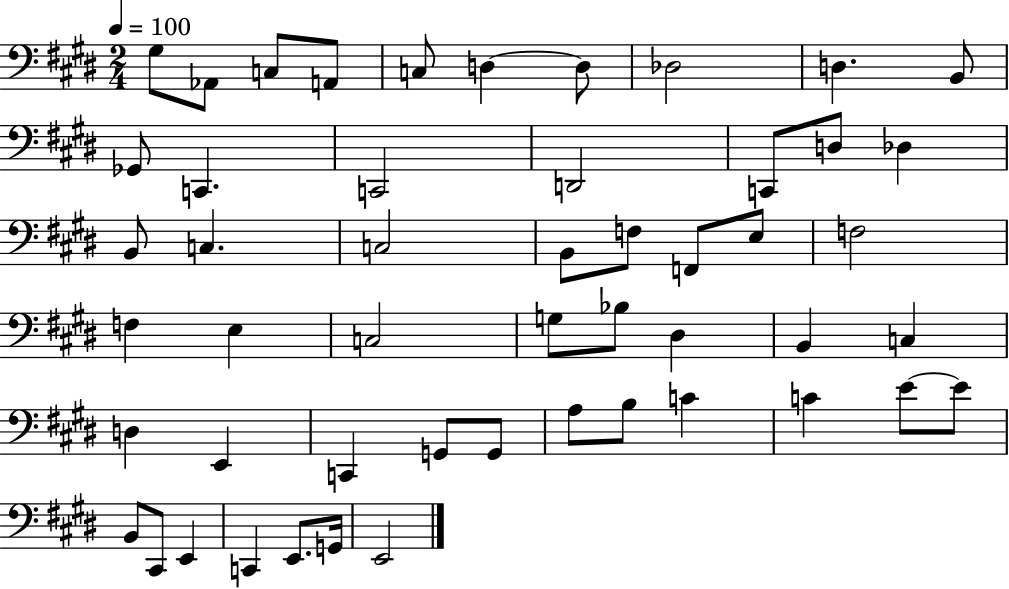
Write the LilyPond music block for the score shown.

{
  \clef bass
  \numericTimeSignature
  \time 2/4
  \key e \major
  \tempo 4 = 100
  gis8 aes,8 c8 a,8 | c8 d4~ d8 | des2 | d4. b,8 | \break ges,8 c,4. | c,2 | d,2 | c,8 d8 des4 | \break b,8 c4. | c2 | b,8 f8 f,8 e8 | f2 | \break f4 e4 | c2 | g8 bes8 dis4 | b,4 c4 | \break d4 e,4 | c,4 g,8 g,8 | a8 b8 c'4 | c'4 e'8~ e'8 | \break b,8 cis,8 e,4 | c,4 e,8. g,16 | e,2 | \bar "|."
}